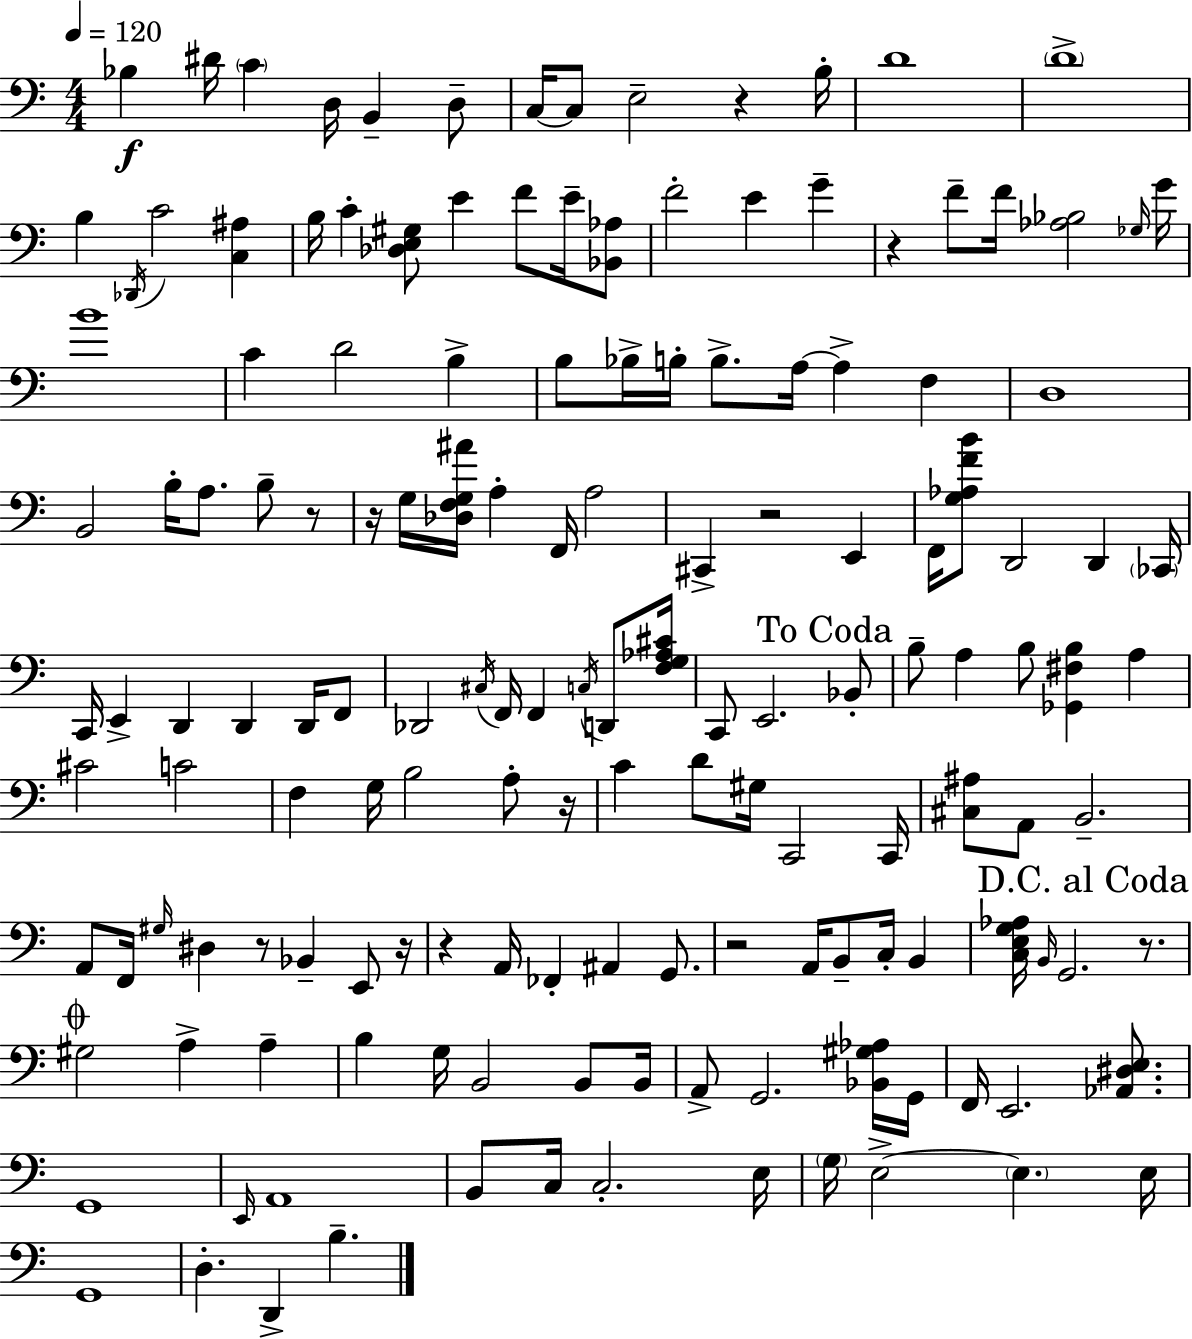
X:1
T:
M:4/4
L:1/8
Q:1/4=120
K:Am clef=bass
!f!_B,2 ^D/2 C2 =D,/2 !tenuto!=B,,2 !tenuto!=D, | C,/2- C, !tenuto!E,4 z2 .B,/2 | D8 | !accent!D8 |
B,2 {/_D,,/2} C4 [C,^A,]2 | B,/2 .C2 [_D,E,^G,] E2 F !tenuto!E/2 [_B,,_A,] | .F4 E2 !tenuto!G2 | z2 !tenuto!F F/2 [_A,_B,]4 {_G,/2} =G/2 |
B8 | C2 D4 !accent!B,2 | B, !accent!_B,/2 .=B,/2 !accent!=B,3/2 A,/2- !accent!A,2 F,2 | D,8 |
B,,4 .B,/2 A,3/2 !tenuto!B, z | z/2 G,/2 [_D,F,G,^A]/2 .=A,2 F,,/2 =A,4 | !accent!^C,,2 z4 E,,2 | F,,/2 [G,_A,FB] D,,4 D,,2 _C,,/2 |
C,,/2 !accent!E,,2 D,,2 D,,2 D,,/2 F,, | _D,,4 {/^C,/2} F,,/2 F,,2 {/=C,/2} =D,, [F,G,_A,^C]/2 | C,, E,,6 ._B,, "^To Coda"| !tenuto!B, A,2 B, [_G,,^F,B,]2 A,2 |
^C4 =C4 | F,2 G,/2 B,4 .A, z/2 | C2 D ^G,/2 C,,4 C,,/2 | [^C,^A,] =A,, !tenuto!B,,6 |
A,, F,,/2 {^G,/2} ^D,2 z !tenuto!_B,,2 E,, z/2 | z2 A,,/2 ._F,,2 ^A,,2 G,,3/2 | z4 A,,/2 !tenuto!B,, .C,/2 B,,2 | [C,E,G,_A,]/2 {B,,/2} G,,6 z3/2 "^D.C. al Coda"|
!coda!^G,4 !accent!A,2 !tenuto!A,2 | B,2 G,/2 B,,4 B,, B,,/2 | !accent!A,, G,,6 [_B,,^G,_A,]/2 =G,,/2 | F,,/2 E,,6 [_A,,^D,E,]3/2 |
G,,8 | {E,,/2} A,,8 | B,, C,/2 .C,6 E,/2 | G,/2 !accent!E,4- E,3 E,/2 |
G,,8 | .D,3 !accent!D,,2 !tenuto!B,3 |]